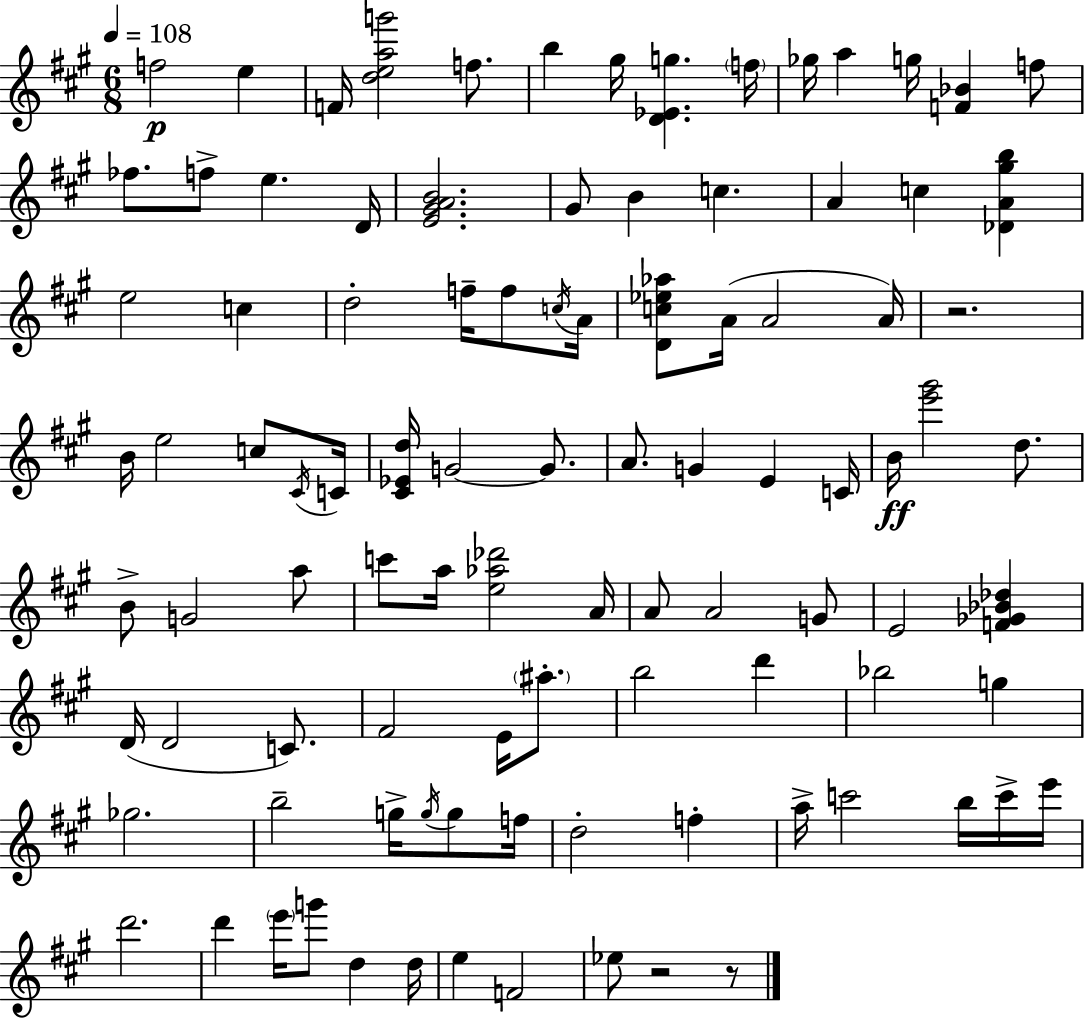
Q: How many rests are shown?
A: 3